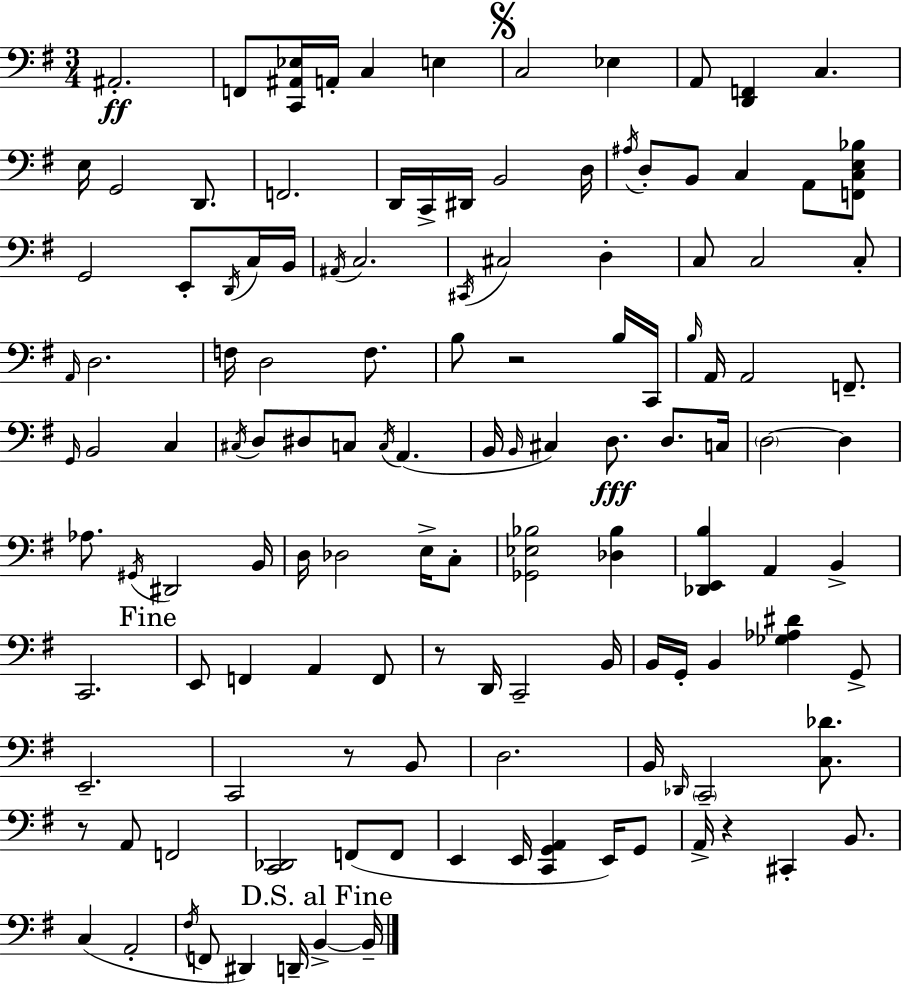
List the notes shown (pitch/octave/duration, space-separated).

A#2/h. F2/e [C2,A#2,Eb3]/s A2/s C3/q E3/q C3/h Eb3/q A2/e [D2,F2]/q C3/q. E3/s G2/h D2/e. F2/h. D2/s C2/s D#2/s B2/h D3/s {A#3/s} D3/e B2/e C3/q A2/e [F2,C3,E3,Bb3]/e G2/h E2/e {D2/s} C3/s B2/s {A#2/s} C3/h. {C#2/s} C#3/h D3/q C3/e C3/h C3/e {A2/s} D3/h. F3/s D3/h F3/e. B3/e R/h B3/s C2/s {B3/s} A2/s A2/h F2/e. {G2/s} B2/h C3/q {C#3/s} D3/e D#3/e C3/e {C3/s} A2/q. B2/s {B2/s} C#3/q D3/e. D3/e. C3/s D3/h D3/q Ab3/e. {G#2/s} D#2/h B2/s D3/s Db3/h E3/s C3/e [Gb2,Eb3,Bb3]/h [Db3,Bb3]/q [Db2,E2,B3]/q A2/q B2/q C2/h. E2/e F2/q A2/q F2/e R/e D2/s C2/h B2/s B2/s G2/s B2/q [Gb3,Ab3,D#4]/q G2/e E2/h. C2/h R/e B2/e D3/h. B2/s {Db2/s} C2/h [C3,Db4]/e. R/e A2/e F2/h [C2,Db2]/h F2/e F2/e E2/q E2/s [C2,G2,A2]/q E2/s G2/e A2/s R/q C#2/q B2/e. C3/q A2/h {F#3/s} F2/e D#2/q D2/s B2/q B2/s